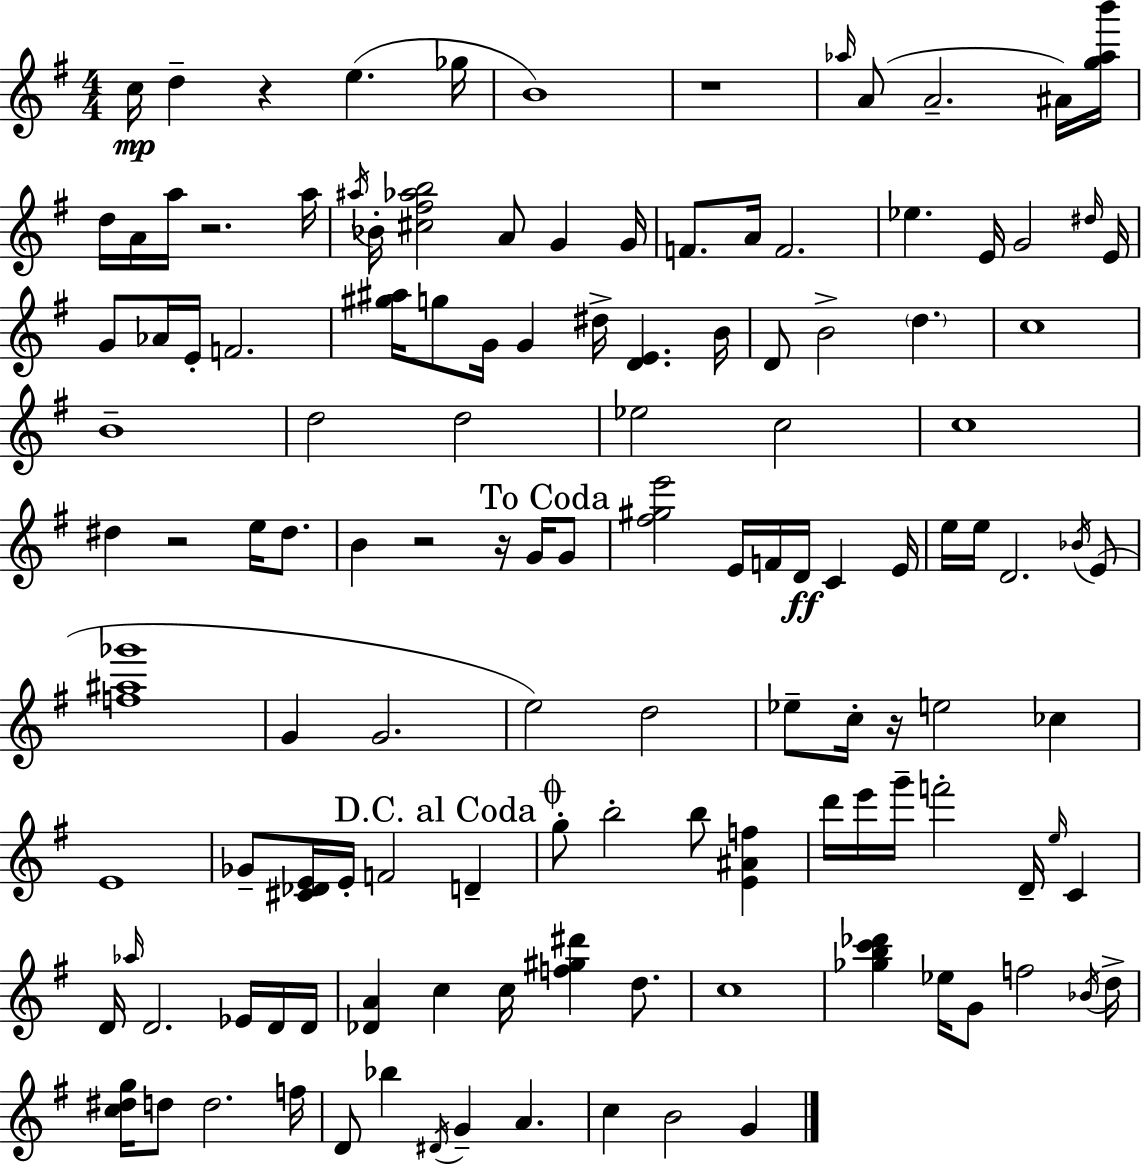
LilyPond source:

{
  \clef treble
  \numericTimeSignature
  \time 4/4
  \key e \minor
  c''16\mp d''4-- r4 e''4.( ges''16 | b'1) | r1 | \grace { aes''16 } a'8( a'2.-- ais'16) <g'' aes'' b'''>16 | \break d''16 a'16 a''16 r2. a''16 | \acciaccatura { ais''16 } bes'16-. <cis'' fis'' aes'' b''>2 a'8 g'4 g'16 | f'8. a'16 f'2. | ees''4. e'16 g'2 \grace { dis''16 } e'16 | \break g'8 aes'16 e'16-. f'2. | <gis'' ais''>16 g''8 g'16 g'4 dis''16-> <d' e'>4. b'16 | d'8 b'2-> \parenthesize d''4. | c''1 | \break b'1-- | d''2 d''2 | ees''2 c''2 | c''1 | \break dis''4 r2 e''16 dis''8. | b'4 r2 r16 g'16 g'8 | \once \override Score.RehearsalMark.break-visibility = #begin-of-line-invisible \once \override Score.RehearsalMark.self-alignment-X = #RIGHT \mark "To Coda" <fis'' gis'' e'''>2 e'16 f'16 d'16\ff c'4 e'16 | e''16 e''16 d'2. \acciaccatura { bes'16 }( e'8 | \break <f'' ais'' ges'''>1 | g'4 g'2. | e''2) d''2 | ees''8-- c''16-. r16 e''2 ces''4 | \break e'1 | ges'8-- <cis' des' e'>16 e'16-. f'2 d'4-- | \once \override Score.RehearsalMark.break-visibility = #begin-of-line-invisible \once \override Score.RehearsalMark.self-alignment-X = #RIGHT \mark "D.C. al Coda" <>^\markup { \musicglyph "scripts.coda" } g''8-. b''2-. b''8 <e' ais' f''>4 | d'''16 e'''16 g'''16-- f'''2-. d'16-- \grace { e''16 } c'4 | \break d'16 \grace { aes''16 } d'2. ees'16 d'16 d'16 | <des' a'>4 c''4 c''16 <f'' gis'' dis'''>4 d''8. | c''1 | <ges'' b'' c''' des'''>4 ees''16 g'8 f''2 \acciaccatura { bes'16 } d''16-> | \break <c'' dis'' g''>16 d''8 d''2. f''16 | d'8 bes''4 \acciaccatura { dis'16 } g'4-- a'4. | c''4 b'2 g'4 | \bar "|."
}